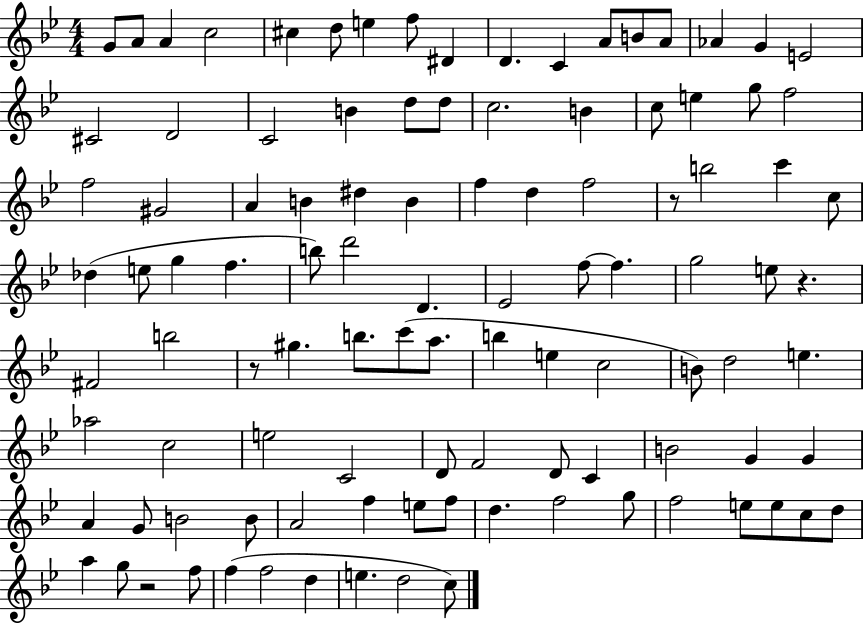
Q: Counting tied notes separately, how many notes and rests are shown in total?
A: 105